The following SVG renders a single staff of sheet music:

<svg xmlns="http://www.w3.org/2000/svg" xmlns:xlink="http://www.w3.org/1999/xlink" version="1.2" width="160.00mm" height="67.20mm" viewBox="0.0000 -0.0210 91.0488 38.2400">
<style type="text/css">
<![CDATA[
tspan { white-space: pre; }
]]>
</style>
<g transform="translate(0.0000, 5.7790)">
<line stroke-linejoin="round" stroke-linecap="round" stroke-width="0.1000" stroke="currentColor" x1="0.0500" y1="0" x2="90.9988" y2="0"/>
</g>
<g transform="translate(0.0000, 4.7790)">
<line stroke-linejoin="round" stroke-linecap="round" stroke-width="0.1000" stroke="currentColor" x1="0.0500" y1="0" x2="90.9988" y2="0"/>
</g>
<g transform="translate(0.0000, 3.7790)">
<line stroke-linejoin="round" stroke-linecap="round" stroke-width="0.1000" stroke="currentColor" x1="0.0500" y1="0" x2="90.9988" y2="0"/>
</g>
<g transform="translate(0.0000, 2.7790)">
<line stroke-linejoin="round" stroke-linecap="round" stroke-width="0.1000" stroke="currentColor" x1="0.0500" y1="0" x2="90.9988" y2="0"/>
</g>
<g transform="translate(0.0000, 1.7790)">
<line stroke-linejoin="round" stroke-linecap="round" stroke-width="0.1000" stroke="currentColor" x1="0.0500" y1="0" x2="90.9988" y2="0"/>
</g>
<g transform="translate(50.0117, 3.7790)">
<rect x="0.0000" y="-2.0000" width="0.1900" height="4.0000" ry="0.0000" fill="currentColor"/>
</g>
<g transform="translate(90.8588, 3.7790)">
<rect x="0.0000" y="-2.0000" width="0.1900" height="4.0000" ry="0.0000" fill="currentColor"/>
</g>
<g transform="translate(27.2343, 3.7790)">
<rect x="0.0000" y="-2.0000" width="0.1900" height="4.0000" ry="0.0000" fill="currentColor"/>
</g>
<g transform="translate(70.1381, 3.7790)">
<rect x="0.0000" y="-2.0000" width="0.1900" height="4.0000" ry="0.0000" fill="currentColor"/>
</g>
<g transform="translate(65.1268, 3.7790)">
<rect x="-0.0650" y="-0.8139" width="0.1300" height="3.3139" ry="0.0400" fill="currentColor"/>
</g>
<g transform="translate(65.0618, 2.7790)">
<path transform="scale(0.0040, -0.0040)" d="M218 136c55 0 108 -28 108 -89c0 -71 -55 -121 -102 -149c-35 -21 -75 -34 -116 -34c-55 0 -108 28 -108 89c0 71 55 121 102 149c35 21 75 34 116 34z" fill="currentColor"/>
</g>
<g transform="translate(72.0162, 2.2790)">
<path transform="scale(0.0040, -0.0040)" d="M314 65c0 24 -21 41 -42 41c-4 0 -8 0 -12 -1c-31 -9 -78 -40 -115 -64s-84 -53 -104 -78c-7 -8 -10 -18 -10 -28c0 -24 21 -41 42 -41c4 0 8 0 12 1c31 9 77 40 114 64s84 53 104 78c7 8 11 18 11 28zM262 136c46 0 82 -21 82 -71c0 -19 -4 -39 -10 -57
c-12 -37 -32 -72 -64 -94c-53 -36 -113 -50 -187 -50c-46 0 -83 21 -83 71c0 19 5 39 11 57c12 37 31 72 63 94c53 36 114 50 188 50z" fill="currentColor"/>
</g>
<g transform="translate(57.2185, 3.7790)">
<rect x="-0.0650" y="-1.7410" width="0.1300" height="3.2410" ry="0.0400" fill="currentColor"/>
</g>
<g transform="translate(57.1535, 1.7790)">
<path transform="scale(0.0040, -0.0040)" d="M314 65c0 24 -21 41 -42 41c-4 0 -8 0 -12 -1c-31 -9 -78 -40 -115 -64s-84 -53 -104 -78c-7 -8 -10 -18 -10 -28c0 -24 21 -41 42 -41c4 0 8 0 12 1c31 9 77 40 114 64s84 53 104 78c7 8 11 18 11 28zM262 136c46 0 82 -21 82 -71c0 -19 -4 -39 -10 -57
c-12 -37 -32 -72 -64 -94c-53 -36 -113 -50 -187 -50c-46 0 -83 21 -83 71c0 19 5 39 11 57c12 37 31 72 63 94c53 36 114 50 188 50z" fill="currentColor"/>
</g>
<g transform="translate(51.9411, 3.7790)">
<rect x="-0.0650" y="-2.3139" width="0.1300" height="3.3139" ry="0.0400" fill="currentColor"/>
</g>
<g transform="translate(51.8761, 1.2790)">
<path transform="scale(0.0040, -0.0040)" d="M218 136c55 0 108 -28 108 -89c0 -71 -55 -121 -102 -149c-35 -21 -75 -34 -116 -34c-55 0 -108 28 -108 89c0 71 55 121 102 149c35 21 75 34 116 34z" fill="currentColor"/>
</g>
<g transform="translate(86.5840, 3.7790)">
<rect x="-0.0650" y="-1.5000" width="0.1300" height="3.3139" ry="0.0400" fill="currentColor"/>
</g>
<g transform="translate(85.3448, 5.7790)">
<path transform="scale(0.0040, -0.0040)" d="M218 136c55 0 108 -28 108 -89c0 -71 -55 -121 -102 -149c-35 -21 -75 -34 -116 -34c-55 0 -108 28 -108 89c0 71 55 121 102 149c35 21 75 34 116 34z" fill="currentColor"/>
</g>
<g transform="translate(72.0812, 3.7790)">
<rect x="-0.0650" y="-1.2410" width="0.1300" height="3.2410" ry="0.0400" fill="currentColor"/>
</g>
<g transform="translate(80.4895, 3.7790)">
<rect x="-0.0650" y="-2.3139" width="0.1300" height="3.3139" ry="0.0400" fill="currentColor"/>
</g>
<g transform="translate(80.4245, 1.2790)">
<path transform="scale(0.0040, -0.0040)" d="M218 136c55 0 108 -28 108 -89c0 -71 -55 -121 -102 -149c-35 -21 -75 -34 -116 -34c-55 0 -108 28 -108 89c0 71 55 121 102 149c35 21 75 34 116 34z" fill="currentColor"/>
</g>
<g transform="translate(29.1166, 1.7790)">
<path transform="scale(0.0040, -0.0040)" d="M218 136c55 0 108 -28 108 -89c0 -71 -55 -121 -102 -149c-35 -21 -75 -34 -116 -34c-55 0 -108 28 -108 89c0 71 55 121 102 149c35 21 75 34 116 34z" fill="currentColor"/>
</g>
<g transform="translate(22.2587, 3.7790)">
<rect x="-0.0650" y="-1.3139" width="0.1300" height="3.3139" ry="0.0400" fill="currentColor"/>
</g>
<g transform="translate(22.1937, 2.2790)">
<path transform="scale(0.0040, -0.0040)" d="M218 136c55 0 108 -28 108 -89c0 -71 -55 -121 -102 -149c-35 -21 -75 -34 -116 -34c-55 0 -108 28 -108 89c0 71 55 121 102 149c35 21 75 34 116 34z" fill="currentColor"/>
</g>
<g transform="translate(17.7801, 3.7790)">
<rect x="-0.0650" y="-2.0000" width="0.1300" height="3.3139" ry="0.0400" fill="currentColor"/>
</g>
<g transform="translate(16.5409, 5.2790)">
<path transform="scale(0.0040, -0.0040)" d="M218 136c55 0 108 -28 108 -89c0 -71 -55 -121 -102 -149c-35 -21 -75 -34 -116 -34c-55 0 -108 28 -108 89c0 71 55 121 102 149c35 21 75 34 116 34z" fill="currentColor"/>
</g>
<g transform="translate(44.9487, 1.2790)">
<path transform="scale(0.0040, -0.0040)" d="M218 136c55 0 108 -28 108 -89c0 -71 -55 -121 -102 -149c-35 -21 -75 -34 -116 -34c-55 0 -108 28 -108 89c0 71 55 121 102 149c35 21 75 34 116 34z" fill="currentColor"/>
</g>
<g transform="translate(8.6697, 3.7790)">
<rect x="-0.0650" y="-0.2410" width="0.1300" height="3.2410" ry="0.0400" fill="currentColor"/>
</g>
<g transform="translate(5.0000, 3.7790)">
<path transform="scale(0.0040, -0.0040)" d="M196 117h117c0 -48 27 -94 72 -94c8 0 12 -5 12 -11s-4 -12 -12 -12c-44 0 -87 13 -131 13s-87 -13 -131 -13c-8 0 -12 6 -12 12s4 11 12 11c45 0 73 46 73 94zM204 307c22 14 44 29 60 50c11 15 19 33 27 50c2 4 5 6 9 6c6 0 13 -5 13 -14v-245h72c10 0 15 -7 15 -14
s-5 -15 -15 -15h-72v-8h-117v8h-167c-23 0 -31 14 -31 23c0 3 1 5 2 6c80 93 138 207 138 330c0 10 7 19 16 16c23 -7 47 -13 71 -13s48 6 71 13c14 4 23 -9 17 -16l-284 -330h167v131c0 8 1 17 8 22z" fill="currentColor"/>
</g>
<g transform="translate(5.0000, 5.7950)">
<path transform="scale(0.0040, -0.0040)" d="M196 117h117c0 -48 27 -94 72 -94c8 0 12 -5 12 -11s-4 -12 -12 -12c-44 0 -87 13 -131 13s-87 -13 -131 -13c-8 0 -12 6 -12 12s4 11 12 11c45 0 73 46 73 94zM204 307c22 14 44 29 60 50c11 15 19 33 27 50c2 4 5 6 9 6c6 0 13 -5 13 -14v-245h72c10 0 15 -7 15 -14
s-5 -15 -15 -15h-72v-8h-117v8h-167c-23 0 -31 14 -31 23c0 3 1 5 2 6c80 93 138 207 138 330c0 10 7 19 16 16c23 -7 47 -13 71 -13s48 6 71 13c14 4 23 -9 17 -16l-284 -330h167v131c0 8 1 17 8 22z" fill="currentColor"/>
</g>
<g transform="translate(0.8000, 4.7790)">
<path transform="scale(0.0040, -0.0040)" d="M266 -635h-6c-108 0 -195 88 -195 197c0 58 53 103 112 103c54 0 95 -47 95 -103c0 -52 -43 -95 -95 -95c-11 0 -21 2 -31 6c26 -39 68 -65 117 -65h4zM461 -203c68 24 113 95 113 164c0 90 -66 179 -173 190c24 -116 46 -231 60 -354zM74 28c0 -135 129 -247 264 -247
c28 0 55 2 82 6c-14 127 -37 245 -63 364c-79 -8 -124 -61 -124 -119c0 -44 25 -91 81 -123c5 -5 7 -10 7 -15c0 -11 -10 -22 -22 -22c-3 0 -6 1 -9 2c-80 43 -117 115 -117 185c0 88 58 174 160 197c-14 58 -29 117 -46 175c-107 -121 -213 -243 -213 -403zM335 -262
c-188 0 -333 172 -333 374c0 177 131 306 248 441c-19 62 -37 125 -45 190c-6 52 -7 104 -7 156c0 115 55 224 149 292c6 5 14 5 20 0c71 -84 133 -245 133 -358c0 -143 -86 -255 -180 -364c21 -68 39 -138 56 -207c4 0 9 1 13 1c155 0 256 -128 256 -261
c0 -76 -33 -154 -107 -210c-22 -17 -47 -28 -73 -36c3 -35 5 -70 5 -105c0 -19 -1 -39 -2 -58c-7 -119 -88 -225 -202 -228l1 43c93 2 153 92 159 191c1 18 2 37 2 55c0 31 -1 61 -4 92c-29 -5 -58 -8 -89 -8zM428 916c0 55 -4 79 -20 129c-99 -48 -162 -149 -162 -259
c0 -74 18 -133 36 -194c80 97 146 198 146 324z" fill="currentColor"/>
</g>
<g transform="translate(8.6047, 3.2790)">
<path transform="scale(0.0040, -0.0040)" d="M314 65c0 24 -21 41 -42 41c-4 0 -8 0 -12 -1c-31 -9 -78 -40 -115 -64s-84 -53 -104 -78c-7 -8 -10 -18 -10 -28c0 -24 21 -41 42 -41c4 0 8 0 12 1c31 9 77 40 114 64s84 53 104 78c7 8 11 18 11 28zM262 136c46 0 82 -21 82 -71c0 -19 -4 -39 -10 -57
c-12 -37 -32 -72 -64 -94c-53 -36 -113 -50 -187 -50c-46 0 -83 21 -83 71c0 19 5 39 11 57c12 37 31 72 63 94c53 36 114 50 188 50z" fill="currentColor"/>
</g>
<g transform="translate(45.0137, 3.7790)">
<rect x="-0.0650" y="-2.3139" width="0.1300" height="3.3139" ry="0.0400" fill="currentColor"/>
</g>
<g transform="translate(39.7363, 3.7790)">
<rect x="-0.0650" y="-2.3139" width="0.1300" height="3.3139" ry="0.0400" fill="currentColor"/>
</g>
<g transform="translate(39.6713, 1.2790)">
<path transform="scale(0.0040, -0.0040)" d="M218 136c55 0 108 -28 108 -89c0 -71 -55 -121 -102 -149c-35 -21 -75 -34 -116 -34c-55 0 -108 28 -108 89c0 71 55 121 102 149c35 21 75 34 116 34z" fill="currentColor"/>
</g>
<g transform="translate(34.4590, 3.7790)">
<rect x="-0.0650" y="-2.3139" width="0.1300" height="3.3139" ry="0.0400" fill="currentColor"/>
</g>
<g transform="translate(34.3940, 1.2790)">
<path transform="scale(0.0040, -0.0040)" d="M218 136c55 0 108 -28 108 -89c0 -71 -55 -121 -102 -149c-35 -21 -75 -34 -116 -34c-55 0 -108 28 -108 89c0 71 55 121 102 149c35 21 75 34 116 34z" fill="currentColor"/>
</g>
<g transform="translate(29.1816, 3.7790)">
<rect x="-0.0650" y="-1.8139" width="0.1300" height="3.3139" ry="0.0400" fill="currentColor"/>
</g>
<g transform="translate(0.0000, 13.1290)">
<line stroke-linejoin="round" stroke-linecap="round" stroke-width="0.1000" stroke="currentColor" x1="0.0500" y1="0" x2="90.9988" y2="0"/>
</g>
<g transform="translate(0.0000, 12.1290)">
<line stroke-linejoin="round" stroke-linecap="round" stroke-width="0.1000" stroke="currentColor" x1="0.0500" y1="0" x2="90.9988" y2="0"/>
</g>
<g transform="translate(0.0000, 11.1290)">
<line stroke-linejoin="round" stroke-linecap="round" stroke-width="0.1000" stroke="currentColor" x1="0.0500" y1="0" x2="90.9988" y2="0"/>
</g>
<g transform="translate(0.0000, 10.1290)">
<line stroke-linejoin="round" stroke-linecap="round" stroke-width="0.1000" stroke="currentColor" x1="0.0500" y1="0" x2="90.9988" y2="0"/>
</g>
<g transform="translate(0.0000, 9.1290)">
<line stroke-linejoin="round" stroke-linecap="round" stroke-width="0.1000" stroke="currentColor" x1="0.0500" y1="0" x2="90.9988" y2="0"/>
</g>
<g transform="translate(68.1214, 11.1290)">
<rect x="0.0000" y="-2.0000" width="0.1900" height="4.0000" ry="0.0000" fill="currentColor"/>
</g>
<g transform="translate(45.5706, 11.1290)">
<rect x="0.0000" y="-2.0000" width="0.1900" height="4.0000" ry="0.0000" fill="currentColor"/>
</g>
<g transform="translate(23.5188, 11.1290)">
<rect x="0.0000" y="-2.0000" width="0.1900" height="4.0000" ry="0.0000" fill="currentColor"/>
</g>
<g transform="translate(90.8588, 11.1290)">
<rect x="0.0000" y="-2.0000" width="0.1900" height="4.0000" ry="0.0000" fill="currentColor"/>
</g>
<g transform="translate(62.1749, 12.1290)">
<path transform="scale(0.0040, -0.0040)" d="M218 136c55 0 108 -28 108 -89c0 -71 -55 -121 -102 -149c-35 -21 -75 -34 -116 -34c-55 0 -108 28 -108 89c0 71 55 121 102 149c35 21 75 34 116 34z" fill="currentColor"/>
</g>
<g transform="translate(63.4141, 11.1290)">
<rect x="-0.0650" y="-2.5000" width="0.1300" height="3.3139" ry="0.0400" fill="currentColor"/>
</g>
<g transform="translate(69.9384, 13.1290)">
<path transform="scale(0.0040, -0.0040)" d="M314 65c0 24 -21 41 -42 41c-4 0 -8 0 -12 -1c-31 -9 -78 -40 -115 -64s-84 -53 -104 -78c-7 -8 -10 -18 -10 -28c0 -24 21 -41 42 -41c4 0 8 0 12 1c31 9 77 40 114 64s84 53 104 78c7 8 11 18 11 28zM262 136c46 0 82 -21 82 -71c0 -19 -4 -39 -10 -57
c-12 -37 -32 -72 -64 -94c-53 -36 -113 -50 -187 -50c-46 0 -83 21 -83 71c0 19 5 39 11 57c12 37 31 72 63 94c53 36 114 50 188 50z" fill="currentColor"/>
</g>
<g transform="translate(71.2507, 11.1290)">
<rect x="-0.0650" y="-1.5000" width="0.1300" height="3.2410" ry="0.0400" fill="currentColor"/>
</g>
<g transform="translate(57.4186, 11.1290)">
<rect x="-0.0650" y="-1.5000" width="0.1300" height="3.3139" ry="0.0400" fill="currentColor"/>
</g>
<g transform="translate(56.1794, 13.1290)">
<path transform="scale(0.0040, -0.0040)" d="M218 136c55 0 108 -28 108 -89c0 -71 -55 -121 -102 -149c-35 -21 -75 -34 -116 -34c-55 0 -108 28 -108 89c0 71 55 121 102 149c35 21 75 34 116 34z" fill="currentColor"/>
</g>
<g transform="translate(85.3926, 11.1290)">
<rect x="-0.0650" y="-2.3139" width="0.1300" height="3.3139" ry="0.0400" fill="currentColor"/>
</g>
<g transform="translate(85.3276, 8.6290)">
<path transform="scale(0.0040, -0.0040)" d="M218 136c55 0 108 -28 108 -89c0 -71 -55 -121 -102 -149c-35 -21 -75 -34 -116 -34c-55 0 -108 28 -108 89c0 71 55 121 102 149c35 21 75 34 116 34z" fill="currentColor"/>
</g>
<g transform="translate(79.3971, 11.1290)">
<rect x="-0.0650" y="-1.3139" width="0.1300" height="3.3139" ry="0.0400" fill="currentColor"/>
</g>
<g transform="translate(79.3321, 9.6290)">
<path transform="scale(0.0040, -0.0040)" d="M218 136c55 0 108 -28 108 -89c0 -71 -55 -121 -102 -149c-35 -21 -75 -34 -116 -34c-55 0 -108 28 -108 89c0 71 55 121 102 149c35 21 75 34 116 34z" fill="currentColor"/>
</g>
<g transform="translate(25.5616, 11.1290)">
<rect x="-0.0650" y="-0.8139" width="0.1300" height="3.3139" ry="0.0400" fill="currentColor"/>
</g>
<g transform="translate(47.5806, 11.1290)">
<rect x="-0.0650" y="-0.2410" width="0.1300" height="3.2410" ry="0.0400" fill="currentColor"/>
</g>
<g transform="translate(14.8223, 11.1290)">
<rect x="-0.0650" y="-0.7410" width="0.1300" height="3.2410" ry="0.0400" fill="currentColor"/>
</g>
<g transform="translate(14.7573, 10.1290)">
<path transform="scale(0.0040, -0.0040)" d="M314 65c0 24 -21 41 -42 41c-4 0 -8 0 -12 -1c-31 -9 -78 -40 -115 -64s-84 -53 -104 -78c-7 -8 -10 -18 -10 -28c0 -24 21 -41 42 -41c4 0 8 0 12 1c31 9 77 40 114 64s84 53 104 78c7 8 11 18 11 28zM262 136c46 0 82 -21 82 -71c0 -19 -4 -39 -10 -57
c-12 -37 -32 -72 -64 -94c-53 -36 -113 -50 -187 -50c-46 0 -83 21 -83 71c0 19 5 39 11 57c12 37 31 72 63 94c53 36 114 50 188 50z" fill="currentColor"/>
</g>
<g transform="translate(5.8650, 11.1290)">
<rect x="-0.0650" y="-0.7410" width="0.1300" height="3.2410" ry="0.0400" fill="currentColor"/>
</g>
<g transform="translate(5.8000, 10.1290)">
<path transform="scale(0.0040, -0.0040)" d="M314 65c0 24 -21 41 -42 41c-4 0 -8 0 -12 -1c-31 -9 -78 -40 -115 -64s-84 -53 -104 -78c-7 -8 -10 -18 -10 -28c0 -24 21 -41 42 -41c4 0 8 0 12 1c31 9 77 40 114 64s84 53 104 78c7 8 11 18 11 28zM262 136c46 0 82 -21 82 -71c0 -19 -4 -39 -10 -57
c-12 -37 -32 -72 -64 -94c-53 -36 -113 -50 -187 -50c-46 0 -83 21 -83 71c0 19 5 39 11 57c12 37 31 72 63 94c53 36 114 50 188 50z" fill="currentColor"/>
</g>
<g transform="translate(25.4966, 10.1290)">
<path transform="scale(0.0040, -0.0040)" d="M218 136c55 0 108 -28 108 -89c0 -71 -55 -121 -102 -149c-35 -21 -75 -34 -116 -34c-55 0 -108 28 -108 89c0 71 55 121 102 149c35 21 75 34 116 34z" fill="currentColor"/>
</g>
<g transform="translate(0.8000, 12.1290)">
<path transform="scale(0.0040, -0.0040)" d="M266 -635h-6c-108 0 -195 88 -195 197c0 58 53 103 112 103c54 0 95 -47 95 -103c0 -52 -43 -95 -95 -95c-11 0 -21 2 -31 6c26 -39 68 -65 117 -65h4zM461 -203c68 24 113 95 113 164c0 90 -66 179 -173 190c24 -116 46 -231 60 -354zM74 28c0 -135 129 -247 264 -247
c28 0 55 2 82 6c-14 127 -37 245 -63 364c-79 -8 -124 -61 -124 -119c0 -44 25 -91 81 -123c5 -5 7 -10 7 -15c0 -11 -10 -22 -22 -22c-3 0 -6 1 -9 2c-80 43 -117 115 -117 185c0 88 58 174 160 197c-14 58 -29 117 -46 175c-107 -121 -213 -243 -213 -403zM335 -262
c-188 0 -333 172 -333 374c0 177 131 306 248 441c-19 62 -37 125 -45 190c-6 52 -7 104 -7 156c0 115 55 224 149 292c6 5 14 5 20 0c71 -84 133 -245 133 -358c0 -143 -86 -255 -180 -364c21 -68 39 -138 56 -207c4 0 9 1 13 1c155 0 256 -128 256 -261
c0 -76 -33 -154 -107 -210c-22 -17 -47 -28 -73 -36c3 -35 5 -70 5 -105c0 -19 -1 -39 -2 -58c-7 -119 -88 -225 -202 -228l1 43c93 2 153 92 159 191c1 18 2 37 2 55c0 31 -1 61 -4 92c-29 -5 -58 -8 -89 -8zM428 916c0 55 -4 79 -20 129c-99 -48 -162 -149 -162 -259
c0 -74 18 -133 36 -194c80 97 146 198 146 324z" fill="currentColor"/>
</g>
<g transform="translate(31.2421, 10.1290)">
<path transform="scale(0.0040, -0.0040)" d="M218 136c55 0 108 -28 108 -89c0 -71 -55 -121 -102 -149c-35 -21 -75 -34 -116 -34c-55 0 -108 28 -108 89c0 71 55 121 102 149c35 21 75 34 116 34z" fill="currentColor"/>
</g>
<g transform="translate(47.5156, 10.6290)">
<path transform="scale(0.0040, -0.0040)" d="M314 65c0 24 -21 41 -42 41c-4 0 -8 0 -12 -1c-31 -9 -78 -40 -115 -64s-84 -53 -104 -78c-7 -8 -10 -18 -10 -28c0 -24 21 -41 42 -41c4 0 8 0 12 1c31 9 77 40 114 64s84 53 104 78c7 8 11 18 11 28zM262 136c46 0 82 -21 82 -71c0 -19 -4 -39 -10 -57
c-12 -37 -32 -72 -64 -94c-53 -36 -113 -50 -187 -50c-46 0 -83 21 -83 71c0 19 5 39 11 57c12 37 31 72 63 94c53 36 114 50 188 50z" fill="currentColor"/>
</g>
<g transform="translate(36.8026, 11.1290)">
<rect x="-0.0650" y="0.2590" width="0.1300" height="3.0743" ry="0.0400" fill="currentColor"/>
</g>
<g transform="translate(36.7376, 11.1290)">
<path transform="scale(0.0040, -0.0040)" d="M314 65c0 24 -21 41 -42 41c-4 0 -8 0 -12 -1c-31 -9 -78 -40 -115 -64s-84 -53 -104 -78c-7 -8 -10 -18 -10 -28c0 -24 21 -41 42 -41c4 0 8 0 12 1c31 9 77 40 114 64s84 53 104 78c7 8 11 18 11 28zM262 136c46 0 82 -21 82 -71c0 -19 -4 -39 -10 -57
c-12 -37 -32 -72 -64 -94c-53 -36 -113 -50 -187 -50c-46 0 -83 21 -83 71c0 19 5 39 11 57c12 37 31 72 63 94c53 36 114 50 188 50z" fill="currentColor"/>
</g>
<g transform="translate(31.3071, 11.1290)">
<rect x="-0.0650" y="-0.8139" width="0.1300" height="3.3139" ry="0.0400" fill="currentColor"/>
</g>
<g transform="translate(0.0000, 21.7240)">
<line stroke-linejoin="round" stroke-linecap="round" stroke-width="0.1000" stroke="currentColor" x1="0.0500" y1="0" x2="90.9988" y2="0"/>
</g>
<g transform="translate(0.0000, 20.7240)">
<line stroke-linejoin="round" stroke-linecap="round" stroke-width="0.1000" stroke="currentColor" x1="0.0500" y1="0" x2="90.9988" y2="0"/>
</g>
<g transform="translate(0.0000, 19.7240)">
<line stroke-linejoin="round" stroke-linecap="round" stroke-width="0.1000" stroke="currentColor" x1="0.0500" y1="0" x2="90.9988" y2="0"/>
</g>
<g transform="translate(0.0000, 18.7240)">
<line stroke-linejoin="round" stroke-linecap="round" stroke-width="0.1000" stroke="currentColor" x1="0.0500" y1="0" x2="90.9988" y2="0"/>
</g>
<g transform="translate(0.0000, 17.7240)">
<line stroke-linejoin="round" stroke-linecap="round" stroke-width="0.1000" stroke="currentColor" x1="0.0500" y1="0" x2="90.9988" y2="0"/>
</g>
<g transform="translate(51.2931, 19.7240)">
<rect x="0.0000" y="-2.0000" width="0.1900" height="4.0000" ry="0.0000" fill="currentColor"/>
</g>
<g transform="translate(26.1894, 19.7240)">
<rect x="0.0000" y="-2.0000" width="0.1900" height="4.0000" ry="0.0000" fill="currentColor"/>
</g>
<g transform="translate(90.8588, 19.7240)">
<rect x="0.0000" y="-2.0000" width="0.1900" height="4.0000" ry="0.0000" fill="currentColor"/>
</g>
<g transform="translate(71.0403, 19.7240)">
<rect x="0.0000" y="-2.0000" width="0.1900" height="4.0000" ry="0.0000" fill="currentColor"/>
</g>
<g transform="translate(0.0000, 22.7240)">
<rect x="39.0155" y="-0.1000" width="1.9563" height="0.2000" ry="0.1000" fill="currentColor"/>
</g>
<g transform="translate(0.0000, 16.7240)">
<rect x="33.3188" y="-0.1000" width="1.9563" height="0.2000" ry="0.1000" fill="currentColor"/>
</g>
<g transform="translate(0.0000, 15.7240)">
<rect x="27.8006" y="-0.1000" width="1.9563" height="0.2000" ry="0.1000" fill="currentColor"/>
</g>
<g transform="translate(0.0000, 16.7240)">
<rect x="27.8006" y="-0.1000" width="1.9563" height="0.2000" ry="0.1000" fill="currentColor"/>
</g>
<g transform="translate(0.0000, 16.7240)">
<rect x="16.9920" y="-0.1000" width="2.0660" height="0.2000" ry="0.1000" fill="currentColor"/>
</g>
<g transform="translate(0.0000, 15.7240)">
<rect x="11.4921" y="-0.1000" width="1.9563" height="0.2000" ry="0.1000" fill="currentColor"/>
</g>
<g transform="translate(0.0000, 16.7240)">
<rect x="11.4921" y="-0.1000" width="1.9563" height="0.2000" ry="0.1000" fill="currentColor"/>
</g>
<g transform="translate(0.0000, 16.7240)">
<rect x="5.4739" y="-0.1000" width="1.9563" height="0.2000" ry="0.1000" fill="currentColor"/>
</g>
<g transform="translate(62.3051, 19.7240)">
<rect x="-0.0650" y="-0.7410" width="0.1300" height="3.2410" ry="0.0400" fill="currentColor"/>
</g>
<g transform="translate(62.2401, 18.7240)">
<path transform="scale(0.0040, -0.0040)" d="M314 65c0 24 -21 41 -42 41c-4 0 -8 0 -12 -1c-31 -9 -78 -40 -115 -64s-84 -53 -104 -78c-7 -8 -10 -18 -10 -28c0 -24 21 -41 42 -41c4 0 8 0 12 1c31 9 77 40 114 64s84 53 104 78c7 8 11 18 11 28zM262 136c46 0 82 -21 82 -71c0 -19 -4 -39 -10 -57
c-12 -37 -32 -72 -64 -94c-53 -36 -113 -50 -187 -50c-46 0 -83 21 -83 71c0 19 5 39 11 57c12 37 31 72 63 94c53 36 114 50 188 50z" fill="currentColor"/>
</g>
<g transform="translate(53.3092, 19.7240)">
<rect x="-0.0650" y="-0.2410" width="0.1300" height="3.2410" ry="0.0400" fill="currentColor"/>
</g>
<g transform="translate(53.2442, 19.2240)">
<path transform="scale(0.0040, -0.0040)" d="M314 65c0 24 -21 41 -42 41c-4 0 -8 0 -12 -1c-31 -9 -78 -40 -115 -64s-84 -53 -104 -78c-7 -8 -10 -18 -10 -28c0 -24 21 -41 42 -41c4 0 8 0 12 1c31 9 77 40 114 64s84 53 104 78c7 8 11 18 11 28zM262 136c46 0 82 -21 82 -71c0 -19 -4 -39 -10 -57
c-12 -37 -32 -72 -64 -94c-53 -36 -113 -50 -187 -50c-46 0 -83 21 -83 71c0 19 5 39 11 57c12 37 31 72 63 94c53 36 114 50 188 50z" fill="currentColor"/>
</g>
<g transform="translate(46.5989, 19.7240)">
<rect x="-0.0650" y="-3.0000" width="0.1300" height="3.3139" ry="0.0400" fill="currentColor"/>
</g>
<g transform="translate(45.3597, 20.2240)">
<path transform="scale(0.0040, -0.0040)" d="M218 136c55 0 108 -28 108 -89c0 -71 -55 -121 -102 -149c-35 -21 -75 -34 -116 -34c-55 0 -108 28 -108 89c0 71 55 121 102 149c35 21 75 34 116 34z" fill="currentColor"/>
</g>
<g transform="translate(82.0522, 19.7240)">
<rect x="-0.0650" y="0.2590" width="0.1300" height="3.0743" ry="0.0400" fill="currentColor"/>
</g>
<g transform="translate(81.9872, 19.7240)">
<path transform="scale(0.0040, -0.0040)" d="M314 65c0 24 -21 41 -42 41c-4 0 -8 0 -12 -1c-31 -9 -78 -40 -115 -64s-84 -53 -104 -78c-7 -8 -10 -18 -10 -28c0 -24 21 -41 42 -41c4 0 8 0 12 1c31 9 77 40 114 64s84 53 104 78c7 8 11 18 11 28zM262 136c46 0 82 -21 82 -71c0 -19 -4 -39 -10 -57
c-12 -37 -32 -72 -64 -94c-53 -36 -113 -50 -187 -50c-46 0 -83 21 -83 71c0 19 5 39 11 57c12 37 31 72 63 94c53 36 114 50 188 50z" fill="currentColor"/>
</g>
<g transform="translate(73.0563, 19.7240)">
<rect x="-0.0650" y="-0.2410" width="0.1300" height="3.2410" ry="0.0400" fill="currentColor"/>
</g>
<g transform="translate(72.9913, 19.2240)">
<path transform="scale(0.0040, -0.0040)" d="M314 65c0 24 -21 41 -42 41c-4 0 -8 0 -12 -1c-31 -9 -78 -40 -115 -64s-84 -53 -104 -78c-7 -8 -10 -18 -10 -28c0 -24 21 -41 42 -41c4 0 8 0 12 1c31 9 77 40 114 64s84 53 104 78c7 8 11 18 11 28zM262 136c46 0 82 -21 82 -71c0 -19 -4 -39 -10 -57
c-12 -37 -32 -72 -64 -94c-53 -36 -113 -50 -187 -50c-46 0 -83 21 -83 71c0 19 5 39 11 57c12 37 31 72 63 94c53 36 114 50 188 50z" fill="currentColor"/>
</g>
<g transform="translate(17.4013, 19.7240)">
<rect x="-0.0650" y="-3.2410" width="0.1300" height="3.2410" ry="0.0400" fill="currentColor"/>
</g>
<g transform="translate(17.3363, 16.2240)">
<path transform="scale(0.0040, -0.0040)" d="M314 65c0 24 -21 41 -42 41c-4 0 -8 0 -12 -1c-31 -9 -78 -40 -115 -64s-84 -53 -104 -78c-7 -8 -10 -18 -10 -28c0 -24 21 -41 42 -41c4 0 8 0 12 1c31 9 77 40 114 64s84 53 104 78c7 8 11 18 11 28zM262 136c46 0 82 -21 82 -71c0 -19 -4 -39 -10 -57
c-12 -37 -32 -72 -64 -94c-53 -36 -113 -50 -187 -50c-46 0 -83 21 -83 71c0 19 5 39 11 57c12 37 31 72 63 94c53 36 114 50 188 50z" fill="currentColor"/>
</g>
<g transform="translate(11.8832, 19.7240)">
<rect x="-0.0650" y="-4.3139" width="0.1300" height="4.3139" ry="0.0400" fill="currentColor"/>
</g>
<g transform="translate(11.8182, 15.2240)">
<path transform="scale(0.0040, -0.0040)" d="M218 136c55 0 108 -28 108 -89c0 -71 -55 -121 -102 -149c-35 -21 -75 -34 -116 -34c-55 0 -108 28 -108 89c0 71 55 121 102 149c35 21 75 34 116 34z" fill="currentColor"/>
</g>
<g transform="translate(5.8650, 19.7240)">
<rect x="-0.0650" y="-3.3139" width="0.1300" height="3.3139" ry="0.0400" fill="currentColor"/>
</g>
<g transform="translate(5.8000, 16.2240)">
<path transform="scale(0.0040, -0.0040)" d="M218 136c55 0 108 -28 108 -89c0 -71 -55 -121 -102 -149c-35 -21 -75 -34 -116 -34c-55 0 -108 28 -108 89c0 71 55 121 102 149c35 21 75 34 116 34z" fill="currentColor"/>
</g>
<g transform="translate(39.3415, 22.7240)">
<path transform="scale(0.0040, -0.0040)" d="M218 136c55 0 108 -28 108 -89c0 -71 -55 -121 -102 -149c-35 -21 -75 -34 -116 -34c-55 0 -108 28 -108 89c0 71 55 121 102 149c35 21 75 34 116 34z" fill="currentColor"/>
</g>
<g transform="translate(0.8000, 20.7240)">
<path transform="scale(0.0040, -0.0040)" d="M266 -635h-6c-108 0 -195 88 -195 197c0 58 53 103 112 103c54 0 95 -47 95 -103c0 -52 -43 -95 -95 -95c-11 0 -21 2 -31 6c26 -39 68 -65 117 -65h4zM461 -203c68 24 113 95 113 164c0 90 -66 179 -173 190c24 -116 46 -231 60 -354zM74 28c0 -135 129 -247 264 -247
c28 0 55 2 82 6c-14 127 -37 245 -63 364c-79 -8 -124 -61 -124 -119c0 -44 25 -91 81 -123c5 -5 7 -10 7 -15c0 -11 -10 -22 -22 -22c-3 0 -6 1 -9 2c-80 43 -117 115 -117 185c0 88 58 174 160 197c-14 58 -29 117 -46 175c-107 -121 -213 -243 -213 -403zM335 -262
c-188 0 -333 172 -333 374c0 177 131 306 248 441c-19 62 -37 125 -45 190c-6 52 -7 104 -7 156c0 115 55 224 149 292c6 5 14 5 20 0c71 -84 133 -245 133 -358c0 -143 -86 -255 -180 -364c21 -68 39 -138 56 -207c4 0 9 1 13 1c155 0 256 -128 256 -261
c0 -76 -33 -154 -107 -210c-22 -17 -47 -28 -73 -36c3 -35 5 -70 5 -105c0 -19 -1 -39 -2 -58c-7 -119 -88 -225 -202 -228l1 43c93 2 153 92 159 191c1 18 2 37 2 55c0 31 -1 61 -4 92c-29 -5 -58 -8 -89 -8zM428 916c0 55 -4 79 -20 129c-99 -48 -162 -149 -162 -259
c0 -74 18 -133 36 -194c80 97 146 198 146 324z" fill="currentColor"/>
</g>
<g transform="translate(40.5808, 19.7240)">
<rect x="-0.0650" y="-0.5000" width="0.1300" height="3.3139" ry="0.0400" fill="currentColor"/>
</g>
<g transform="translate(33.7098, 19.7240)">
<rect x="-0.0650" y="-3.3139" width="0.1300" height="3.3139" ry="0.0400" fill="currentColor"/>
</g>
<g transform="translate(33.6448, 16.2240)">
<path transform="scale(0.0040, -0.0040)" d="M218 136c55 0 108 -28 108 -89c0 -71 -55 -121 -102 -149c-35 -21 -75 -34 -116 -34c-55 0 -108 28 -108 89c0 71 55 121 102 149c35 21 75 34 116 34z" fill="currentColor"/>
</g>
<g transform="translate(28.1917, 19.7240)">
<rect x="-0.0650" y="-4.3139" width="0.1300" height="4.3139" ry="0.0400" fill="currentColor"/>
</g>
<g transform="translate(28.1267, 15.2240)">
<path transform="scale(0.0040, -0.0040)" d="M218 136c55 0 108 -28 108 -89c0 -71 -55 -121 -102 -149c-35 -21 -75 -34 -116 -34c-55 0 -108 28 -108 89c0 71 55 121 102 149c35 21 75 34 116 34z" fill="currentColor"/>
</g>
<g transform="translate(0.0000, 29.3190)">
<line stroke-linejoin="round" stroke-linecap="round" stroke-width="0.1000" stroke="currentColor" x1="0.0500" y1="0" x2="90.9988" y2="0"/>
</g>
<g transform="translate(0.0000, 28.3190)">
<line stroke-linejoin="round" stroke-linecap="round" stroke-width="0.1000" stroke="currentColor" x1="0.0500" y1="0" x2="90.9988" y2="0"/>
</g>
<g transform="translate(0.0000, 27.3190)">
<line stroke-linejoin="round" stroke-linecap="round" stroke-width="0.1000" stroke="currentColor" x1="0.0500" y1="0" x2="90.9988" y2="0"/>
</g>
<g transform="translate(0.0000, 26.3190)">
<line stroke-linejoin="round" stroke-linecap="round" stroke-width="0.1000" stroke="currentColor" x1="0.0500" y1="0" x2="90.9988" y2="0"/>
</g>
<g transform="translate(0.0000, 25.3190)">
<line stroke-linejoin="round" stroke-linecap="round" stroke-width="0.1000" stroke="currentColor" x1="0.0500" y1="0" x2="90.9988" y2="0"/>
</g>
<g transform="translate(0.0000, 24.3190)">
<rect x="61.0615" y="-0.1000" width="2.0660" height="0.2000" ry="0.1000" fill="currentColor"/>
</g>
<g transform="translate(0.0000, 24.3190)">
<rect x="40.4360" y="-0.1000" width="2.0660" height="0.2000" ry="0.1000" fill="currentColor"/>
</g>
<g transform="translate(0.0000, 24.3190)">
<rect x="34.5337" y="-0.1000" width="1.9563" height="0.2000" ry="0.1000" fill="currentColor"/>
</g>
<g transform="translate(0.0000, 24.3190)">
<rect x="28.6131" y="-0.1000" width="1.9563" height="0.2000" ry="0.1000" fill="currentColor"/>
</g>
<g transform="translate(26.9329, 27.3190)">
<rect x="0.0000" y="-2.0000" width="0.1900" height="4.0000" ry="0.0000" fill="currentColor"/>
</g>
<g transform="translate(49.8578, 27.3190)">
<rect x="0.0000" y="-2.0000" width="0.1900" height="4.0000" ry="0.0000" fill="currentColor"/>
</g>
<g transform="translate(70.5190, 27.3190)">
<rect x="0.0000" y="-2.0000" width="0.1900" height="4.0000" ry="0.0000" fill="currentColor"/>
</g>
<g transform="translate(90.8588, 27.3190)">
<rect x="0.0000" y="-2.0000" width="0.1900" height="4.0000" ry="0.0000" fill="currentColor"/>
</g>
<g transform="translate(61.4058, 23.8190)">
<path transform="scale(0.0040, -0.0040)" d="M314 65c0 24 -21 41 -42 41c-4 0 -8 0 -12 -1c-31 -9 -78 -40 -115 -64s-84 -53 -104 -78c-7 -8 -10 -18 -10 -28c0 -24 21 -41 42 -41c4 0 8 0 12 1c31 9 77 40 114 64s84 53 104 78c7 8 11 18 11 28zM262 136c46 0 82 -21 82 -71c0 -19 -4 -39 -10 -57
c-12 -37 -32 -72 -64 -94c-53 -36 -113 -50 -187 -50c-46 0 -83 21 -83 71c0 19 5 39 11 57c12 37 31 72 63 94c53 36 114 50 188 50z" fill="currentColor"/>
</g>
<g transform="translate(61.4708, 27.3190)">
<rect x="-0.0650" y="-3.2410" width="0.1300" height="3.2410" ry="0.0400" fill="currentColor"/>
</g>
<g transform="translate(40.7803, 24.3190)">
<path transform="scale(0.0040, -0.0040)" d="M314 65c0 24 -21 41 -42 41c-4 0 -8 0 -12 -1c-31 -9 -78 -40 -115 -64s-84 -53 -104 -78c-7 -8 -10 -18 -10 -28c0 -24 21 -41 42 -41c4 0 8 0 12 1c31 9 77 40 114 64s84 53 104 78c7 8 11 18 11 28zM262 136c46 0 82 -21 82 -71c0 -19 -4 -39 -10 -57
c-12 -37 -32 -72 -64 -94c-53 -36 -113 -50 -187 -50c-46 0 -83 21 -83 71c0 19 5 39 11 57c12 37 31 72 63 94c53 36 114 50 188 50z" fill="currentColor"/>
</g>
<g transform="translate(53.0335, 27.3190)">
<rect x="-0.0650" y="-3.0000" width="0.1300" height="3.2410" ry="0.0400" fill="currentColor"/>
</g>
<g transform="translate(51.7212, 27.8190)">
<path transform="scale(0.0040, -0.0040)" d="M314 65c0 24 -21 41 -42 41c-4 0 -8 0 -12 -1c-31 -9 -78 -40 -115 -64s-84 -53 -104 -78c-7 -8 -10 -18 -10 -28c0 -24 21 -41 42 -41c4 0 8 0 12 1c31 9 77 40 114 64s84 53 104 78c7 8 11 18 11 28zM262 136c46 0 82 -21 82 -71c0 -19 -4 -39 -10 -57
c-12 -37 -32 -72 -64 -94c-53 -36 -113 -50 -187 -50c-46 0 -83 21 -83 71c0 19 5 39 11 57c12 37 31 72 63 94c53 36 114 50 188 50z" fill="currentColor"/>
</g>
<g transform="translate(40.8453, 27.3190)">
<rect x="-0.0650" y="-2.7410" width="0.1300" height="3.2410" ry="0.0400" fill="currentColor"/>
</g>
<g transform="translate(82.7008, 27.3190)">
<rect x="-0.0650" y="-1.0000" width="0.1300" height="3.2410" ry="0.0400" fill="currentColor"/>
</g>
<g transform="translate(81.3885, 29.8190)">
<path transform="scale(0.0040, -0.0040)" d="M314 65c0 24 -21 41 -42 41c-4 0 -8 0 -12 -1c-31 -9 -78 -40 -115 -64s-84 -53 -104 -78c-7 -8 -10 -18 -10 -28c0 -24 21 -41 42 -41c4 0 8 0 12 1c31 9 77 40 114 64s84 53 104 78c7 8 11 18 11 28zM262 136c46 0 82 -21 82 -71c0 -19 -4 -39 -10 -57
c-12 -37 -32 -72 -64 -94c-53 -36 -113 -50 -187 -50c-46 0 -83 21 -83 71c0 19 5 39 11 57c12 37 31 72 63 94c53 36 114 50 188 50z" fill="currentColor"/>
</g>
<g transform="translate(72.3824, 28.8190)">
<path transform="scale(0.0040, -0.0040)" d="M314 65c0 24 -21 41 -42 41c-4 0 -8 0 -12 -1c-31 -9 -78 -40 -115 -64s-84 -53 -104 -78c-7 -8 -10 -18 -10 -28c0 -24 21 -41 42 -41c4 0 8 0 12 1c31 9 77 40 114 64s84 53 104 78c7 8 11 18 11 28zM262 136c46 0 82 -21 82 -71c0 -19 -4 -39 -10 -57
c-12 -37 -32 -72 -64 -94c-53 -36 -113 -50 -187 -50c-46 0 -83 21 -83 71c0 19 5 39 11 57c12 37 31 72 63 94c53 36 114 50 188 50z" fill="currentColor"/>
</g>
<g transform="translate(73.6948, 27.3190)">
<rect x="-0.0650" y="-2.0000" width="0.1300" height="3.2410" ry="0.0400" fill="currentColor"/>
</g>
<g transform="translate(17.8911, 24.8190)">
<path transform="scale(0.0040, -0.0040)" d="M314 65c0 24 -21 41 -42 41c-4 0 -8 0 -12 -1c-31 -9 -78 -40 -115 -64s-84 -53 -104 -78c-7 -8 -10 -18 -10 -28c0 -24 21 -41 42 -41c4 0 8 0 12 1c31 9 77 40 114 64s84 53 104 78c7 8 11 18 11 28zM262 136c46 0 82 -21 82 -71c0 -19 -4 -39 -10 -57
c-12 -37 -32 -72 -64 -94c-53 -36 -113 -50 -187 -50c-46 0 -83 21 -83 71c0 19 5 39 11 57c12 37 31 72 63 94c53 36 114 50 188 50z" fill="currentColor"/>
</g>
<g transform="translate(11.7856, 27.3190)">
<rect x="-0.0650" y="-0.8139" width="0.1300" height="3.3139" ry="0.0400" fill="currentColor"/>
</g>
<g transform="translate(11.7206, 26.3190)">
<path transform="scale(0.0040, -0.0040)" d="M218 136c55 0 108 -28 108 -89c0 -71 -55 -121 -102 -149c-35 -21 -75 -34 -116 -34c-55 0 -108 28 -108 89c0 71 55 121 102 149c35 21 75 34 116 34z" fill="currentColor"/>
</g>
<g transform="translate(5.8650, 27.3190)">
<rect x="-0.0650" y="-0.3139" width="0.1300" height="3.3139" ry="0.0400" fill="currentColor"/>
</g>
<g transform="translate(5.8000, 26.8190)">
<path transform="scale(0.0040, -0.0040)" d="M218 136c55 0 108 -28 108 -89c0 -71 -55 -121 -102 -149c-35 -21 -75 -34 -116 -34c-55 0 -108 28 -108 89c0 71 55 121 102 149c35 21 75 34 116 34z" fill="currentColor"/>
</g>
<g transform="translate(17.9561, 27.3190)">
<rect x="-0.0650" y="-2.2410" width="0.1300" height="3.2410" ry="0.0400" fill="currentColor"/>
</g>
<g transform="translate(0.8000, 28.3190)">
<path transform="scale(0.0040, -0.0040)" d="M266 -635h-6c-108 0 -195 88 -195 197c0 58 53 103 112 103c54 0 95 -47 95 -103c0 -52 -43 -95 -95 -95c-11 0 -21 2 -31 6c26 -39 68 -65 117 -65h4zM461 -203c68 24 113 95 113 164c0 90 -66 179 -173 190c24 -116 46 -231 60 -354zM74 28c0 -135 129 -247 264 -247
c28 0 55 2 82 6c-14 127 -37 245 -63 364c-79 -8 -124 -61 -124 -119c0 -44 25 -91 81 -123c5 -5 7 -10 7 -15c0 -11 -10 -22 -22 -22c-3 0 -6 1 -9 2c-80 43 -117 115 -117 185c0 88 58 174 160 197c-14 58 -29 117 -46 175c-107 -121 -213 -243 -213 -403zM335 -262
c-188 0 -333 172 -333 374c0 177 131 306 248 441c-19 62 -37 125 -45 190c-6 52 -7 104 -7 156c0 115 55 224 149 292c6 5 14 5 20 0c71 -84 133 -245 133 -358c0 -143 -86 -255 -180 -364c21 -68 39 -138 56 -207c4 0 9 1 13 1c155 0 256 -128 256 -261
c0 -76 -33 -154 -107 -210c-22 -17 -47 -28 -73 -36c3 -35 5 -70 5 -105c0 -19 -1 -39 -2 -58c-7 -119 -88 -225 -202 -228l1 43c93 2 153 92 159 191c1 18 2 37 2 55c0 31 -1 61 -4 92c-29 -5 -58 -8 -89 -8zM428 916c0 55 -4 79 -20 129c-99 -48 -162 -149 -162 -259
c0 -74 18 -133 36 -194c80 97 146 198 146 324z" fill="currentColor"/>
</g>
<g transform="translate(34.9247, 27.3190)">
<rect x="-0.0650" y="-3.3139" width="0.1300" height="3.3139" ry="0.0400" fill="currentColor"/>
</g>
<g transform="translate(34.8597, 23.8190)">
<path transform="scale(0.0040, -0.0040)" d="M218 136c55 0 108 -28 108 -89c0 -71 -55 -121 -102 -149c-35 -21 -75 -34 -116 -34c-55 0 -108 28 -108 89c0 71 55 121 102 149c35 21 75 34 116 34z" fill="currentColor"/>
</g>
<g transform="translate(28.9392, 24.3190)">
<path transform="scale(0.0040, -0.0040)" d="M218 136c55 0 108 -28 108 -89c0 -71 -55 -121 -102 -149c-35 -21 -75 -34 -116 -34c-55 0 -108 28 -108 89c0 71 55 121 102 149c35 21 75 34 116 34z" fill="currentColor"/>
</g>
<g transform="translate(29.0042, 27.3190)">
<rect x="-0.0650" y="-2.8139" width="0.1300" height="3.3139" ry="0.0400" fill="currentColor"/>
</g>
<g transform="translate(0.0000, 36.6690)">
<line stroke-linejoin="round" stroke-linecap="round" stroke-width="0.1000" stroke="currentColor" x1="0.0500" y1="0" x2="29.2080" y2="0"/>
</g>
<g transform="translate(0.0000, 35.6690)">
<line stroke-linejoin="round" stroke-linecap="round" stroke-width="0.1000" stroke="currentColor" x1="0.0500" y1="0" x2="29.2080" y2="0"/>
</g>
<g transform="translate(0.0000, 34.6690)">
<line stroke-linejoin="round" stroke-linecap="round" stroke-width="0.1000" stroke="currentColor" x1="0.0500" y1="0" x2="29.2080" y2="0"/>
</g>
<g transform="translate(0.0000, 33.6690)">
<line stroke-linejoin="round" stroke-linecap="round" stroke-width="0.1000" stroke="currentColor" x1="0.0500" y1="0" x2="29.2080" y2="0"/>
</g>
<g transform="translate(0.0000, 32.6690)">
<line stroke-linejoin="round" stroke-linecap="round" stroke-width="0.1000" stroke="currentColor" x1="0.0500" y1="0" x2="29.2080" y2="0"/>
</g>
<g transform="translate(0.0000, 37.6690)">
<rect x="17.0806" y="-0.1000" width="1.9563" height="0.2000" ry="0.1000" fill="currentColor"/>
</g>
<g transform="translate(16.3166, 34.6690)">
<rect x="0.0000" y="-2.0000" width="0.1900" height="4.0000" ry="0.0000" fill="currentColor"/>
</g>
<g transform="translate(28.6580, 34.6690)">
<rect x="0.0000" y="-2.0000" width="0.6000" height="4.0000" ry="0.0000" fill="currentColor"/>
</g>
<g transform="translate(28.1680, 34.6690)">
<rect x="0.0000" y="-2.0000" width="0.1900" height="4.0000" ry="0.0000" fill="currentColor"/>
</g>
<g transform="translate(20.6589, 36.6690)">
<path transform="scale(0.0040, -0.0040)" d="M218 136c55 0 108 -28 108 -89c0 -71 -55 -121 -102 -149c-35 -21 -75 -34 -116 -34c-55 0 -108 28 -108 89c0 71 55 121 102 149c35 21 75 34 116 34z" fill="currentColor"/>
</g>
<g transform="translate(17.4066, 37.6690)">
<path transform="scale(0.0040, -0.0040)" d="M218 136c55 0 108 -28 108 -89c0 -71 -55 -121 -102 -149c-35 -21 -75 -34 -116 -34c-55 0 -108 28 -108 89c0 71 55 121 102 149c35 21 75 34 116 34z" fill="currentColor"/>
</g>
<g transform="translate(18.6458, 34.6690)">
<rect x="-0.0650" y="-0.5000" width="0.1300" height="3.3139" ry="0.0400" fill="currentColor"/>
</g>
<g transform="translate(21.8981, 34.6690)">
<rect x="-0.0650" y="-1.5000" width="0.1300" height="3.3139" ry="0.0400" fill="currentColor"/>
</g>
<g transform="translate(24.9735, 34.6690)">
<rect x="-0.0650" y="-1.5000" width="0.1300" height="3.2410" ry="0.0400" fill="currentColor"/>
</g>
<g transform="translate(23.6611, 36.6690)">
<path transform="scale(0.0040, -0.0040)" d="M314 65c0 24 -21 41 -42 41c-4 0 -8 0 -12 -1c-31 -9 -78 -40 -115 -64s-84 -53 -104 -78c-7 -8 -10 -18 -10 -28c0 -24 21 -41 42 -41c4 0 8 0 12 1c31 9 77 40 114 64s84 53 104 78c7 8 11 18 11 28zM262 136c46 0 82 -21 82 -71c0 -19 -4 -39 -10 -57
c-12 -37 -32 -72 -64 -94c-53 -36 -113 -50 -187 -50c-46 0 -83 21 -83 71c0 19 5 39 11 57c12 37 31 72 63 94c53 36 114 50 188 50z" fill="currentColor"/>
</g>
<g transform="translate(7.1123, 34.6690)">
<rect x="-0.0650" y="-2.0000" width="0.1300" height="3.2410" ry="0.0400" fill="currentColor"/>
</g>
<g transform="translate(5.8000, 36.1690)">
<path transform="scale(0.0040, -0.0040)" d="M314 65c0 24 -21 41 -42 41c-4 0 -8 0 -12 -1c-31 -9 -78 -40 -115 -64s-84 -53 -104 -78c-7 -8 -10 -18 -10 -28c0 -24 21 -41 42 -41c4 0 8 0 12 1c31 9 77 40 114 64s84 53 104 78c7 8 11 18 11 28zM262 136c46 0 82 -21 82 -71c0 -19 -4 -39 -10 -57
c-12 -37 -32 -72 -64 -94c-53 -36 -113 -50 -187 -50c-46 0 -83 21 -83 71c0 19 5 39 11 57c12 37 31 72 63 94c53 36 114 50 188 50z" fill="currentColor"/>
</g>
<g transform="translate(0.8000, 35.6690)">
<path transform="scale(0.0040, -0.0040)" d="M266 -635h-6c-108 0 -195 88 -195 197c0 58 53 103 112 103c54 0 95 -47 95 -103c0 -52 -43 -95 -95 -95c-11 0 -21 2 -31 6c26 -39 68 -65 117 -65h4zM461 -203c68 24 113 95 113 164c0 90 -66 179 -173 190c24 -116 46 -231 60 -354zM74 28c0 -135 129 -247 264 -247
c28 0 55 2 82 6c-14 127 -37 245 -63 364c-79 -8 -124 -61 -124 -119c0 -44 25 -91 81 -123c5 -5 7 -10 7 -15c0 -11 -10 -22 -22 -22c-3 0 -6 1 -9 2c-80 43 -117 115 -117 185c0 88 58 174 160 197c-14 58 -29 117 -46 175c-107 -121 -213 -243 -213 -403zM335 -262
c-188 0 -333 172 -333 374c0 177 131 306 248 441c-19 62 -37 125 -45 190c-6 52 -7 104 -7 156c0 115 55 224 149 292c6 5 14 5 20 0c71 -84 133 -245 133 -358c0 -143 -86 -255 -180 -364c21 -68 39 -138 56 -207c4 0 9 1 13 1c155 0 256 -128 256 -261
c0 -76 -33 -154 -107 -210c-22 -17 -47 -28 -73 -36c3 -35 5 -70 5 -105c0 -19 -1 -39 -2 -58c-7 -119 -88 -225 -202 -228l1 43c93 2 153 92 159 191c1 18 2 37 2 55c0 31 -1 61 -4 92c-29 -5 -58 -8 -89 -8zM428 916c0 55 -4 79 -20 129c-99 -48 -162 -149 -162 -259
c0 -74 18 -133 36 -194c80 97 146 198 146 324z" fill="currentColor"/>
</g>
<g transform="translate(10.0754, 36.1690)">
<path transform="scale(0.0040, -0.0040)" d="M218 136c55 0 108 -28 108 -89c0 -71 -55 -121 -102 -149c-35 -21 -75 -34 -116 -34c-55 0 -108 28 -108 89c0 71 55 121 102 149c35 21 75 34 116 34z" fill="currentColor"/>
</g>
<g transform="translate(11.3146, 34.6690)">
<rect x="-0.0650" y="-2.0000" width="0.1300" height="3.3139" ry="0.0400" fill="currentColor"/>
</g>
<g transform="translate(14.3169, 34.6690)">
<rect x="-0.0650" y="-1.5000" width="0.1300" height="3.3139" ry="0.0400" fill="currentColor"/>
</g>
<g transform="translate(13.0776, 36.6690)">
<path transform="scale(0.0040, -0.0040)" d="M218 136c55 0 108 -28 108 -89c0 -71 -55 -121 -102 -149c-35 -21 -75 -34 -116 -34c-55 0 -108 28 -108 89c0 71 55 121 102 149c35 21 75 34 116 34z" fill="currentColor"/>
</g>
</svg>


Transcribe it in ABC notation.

X:1
T:
M:4/4
L:1/8
K:C
c4 F2 e2 | f2 g2 g2 g2 | g2 f4 d2 | e4 g2 E2 |
d4 d4 | d2 d2 B4 | c4 E2 G2 | E4 e2 g2 |
b2 d'2 b4 | d'2 b2 C2 A2 | c4 d4 | c4 B4 |
c2 d2 g4 | a2 b2 a4 | A4 b4 | F4 D4 |
F4 F2 E2 | C2 E2 E4 |]